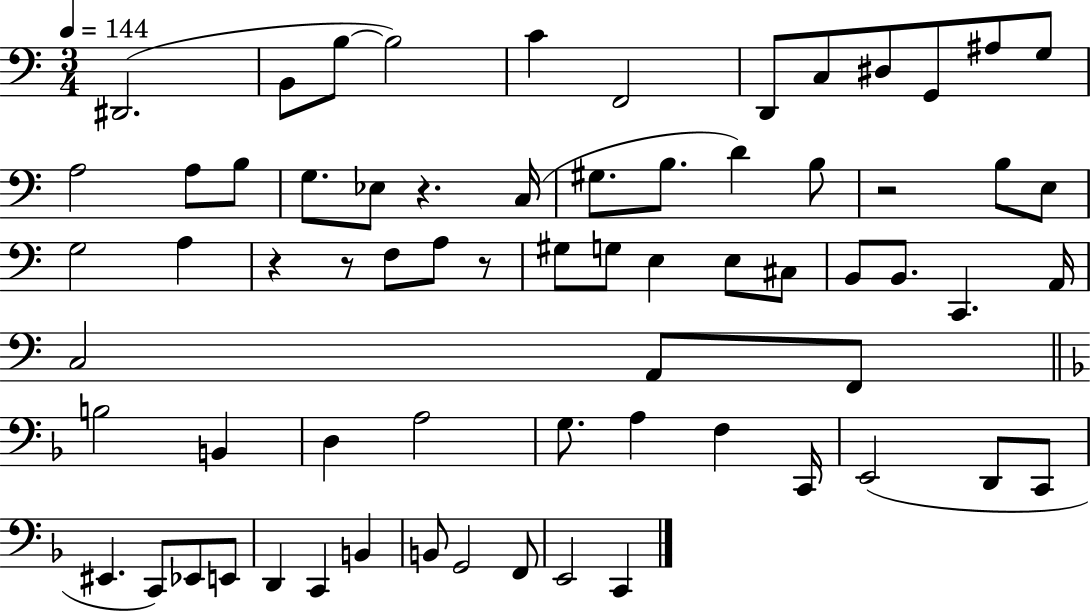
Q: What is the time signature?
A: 3/4